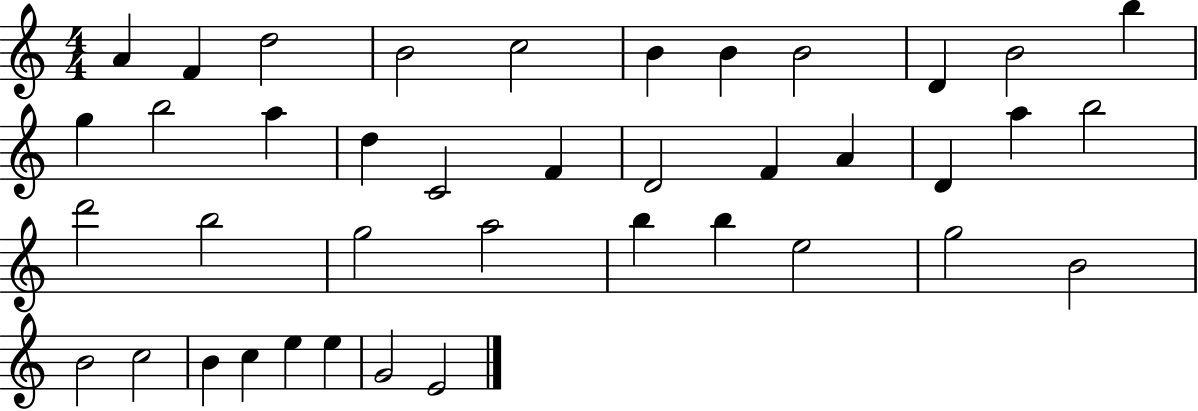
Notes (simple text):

A4/q F4/q D5/h B4/h C5/h B4/q B4/q B4/h D4/q B4/h B5/q G5/q B5/h A5/q D5/q C4/h F4/q D4/h F4/q A4/q D4/q A5/q B5/h D6/h B5/h G5/h A5/h B5/q B5/q E5/h G5/h B4/h B4/h C5/h B4/q C5/q E5/q E5/q G4/h E4/h